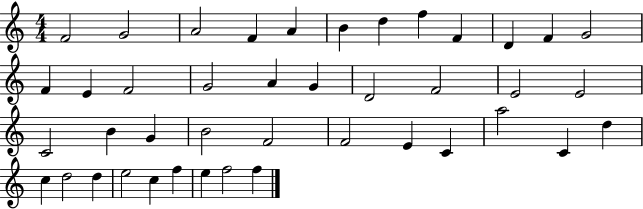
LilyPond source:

{
  \clef treble
  \numericTimeSignature
  \time 4/4
  \key c \major
  f'2 g'2 | a'2 f'4 a'4 | b'4 d''4 f''4 f'4 | d'4 f'4 g'2 | \break f'4 e'4 f'2 | g'2 a'4 g'4 | d'2 f'2 | e'2 e'2 | \break c'2 b'4 g'4 | b'2 f'2 | f'2 e'4 c'4 | a''2 c'4 d''4 | \break c''4 d''2 d''4 | e''2 c''4 f''4 | e''4 f''2 f''4 | \bar "|."
}